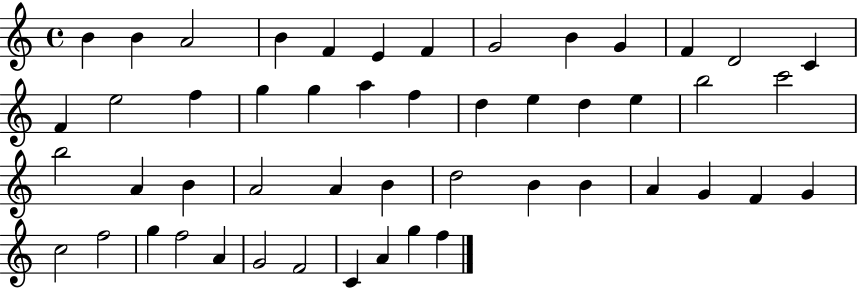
X:1
T:
M:C
L:1/8
K:C
B2 B2 A4 | B2 F2 E2 F2 | G4 B2 G2 | F2 D4 C2 |
F2 e4 f2 | g2 g2 a2 f2 | d2 e2 d2 e2 | b4 c'4 |
b4 A2 B2 | A4 A2 B2 | d4 B2 B2 | A2 G2 F2 G2 |
c4 f4 | g2 f4 A2 | G4 F4 | C2 A2 g2 f2 |]